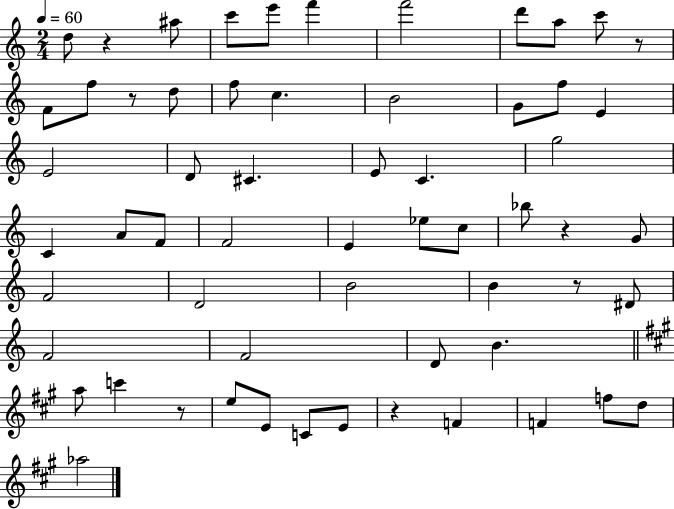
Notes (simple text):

D5/e R/q A#5/e C6/e E6/e F6/q F6/h D6/e A5/e C6/e R/e F4/e F5/e R/e D5/e F5/e C5/q. B4/h G4/e F5/e E4/q E4/h D4/e C#4/q. E4/e C4/q. G5/h C4/q A4/e F4/e F4/h E4/q Eb5/e C5/e Bb5/e R/q G4/e F4/h D4/h B4/h B4/q R/e D#4/e F4/h F4/h D4/e B4/q. A5/e C6/q R/e E5/e E4/e C4/e E4/e R/q F4/q F4/q F5/e D5/e Ab5/h